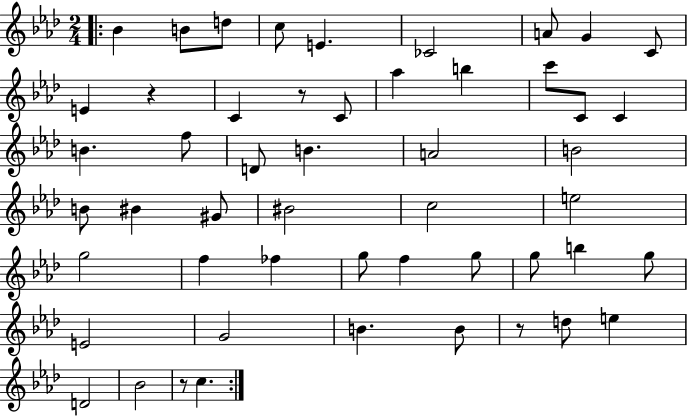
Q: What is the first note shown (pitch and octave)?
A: Bb4